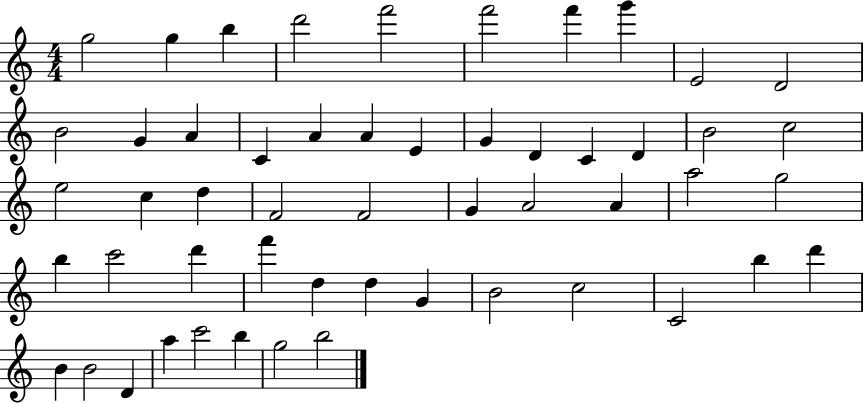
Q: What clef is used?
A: treble